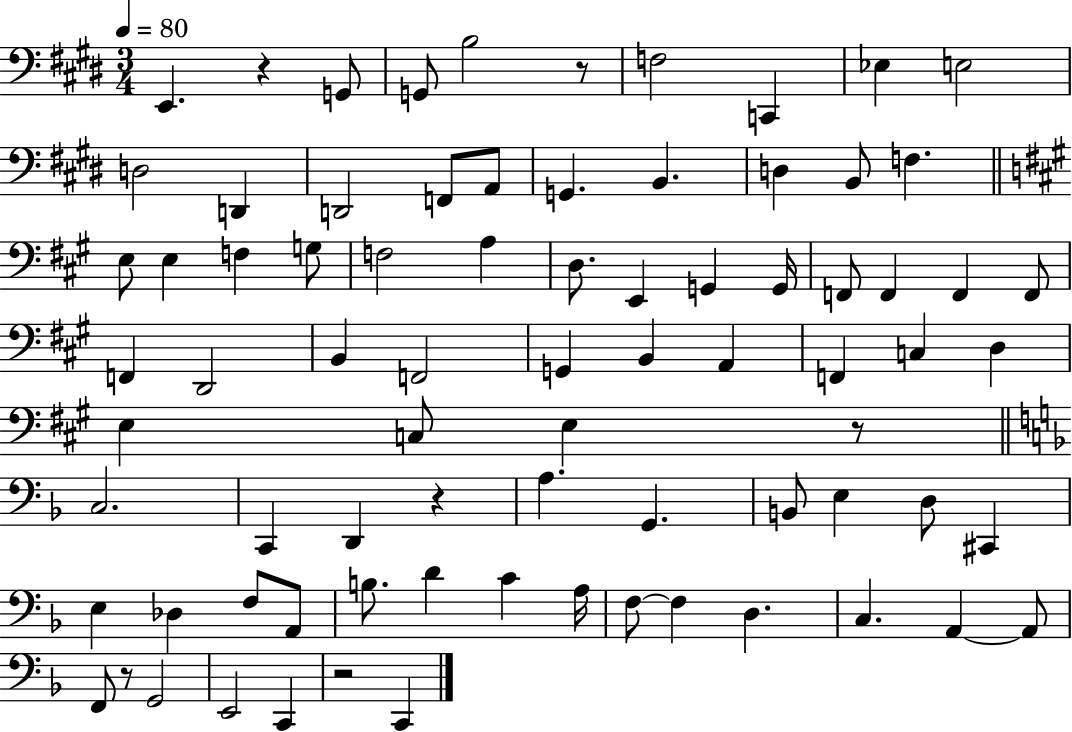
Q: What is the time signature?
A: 3/4